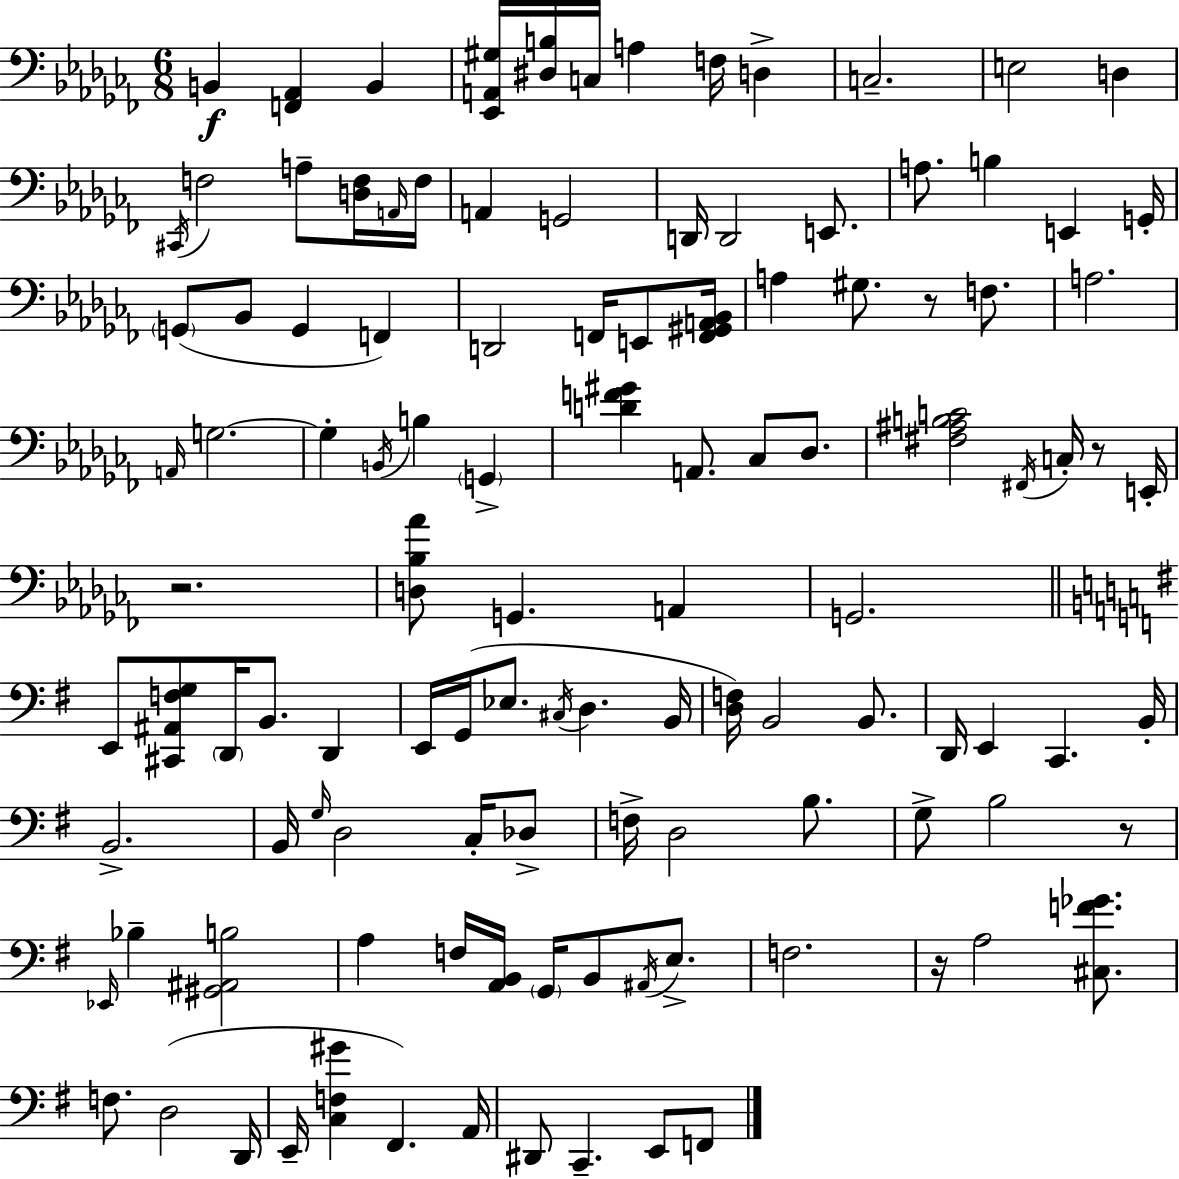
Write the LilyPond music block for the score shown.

{
  \clef bass
  \numericTimeSignature
  \time 6/8
  \key aes \minor
  b,4\f <f, aes,>4 b,4 | <ees, a, gis>16 <dis b>16 c16 a4 f16 d4-> | c2.-- | e2 d4 | \break \acciaccatura { cis,16 } f2 a8-- <d f>16 \grace { a,16 } f16 | a,4 g,2 | d,16 d,2 e,8. | a8. b4 e,4 g,16-. | \break \parenthesize g,8( bes,8 g,4 f,4) | d,2 f,16 e,8 <f, gis, a, bes,>16 | a4 gis8. r8 f8. | a2. | \break \grace { a,16 } g2.~ | g4-. \acciaccatura { b,16 } b4 \parenthesize g,4-> | <d' f' gis'>4 a,8. ces8 des8. | <fis ais b c'>2 \acciaccatura { fis,16 } c16-. r8 e,16-. | \break r2. | <d bes aes'>8 g,4. a,4 | g,2. | \bar "||" \break \key g \major e,8 <cis, ais, f g>8 \parenthesize d,16 b,8. d,4 | e,16 g,16( ees8. \acciaccatura { cis16 } d4. b,16 | <d f>16) b,2 b,8. | d,16 e,4 c,4. b,16-. | \break b,2.-> | b,16 \grace { g16 } d2 c16-. des8-> | f16-> d2 b8. | g8-> b2 r8 | \break \grace { ees,16 } bes4-- <gis, ais, b>2 | a4 f16 <a, b,>16 \parenthesize g,16 b,8 \acciaccatura { ais,16 } e8.-> | f2. | r16 a2 <cis f' ges'>8. | \break f8. d2( d,16 | e,16-- <c f gis'>4 fis,4.) a,16 | dis,8 c,4.-- e,8 f,8 | \bar "|."
}